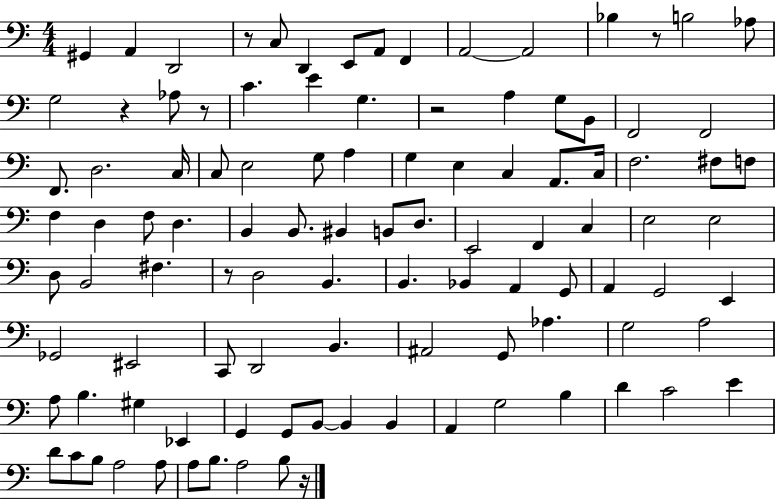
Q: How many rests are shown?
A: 7